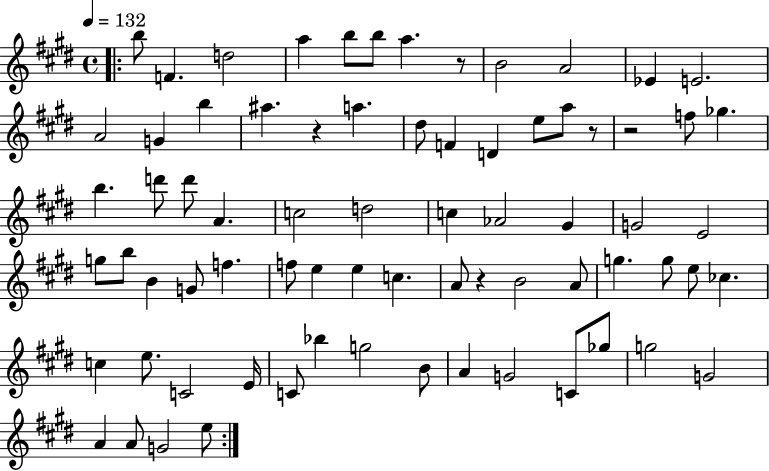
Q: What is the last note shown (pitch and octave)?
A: E5